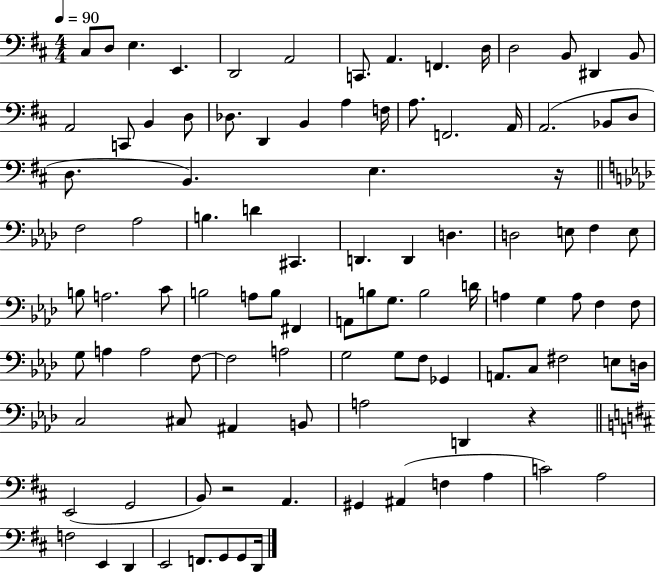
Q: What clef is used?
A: bass